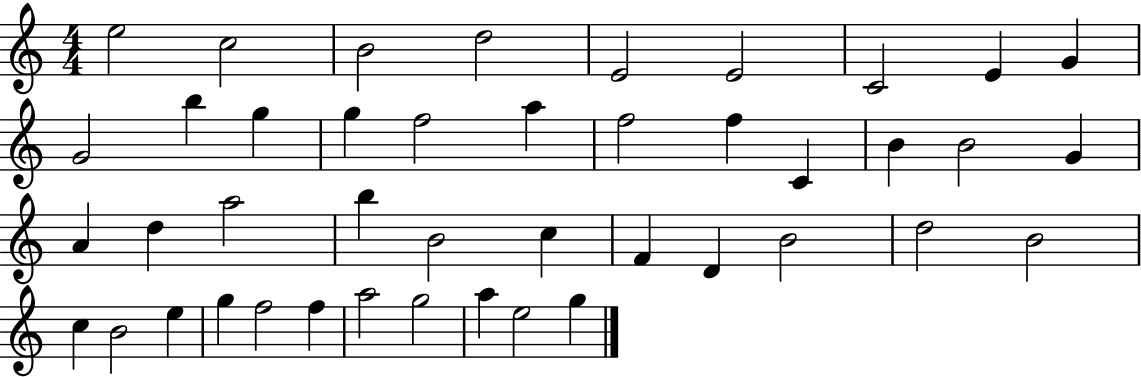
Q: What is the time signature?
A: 4/4